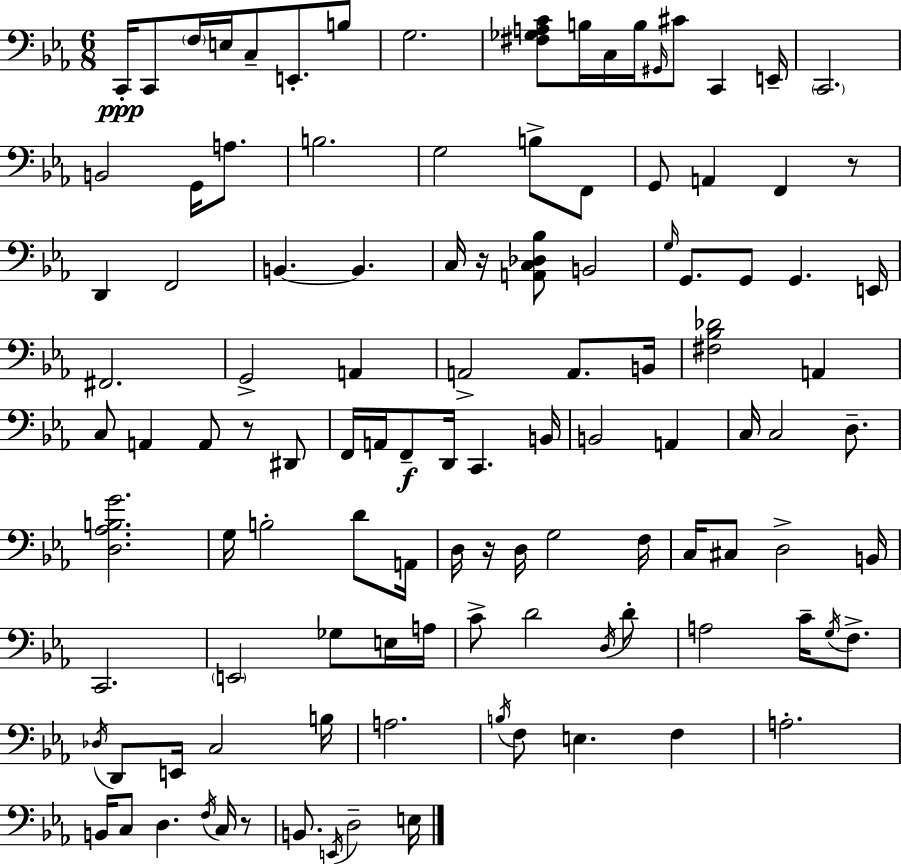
C2/s C2/e F3/s E3/s C3/e E2/e. B3/e G3/h. [F#3,Gb3,A3,C4]/e B3/s C3/s B3/s {G#2/s} C#4/e C2/q E2/s C2/h. B2/h G2/s A3/e. B3/h. G3/h B3/e F2/e G2/e A2/q F2/q R/e D2/q F2/h B2/q. B2/q. C3/s R/s [A2,C3,Db3,Bb3]/e B2/h {G3/s} G2/e. G2/e G2/q. E2/s F#2/h. G2/h A2/q A2/h A2/e. B2/s [F#3,Bb3,Db4]/h A2/q C3/e A2/q A2/e R/e D#2/e F2/s A2/s F2/e D2/s C2/q. B2/s B2/h A2/q C3/s C3/h D3/e. [D3,Ab3,B3,G4]/h. G3/s B3/h D4/e A2/s D3/s R/s D3/s G3/h F3/s C3/s C#3/e D3/h B2/s C2/h. E2/h Gb3/e E3/s A3/s C4/e D4/h {D3/s} D4/e A3/h C4/s {G3/s} F3/e. {Db3/s} D2/e E2/s C3/h B3/s A3/h. {B3/s} F3/e E3/q. F3/q A3/h. B2/s C3/e D3/q. {F3/s} C3/s R/e B2/e. {E2/s} D3/h E3/s